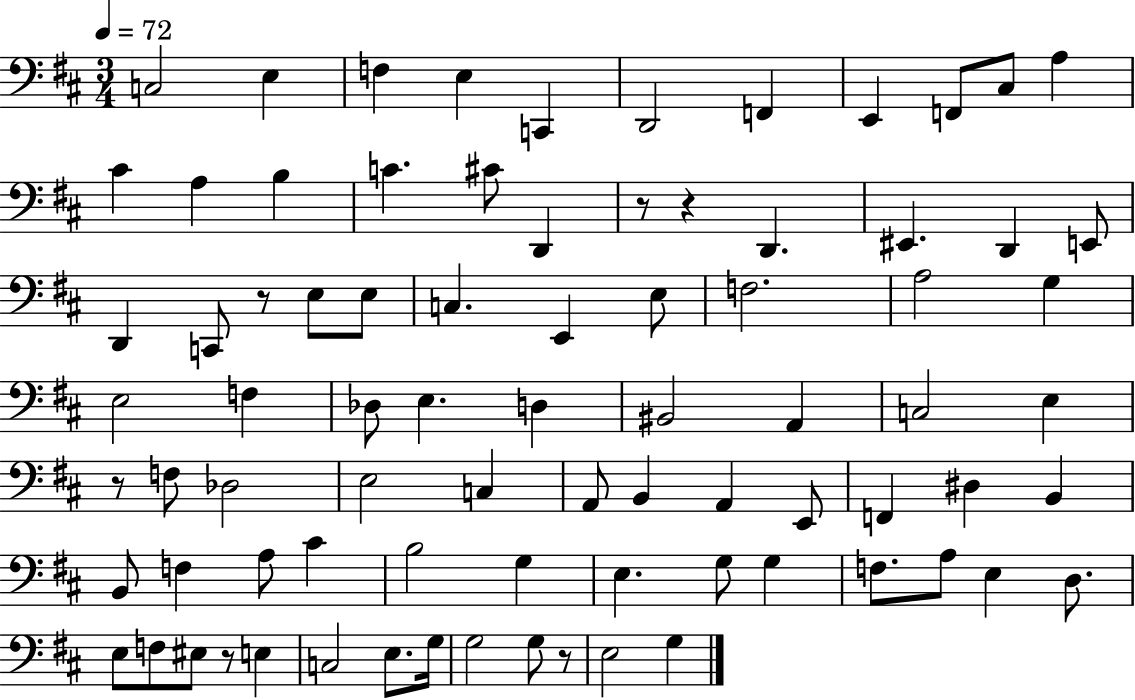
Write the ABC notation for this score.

X:1
T:
M:3/4
L:1/8
Q:1/4=72
K:D clef=bass
=C,4 E,2 | =F,2 E,2 =C,,2 | D,,4 =F,,2 | E,,2 =F,, C, A,2 |
C2 A,2 B,2 | =C3 ^C D,,2 | z z2 D,,3 | ^E,,3 D,,2 =E,, |
D,,2 =C,, z E, E, | =C,3 E,,2 E, | =F,6 | A,4 G,2 |
E,4 =F,2 | _D, E,3 =D,2 | ^B,,4 A,,2 | =C,4 E,2 |
z =F, _D,4 | E,4 =C,2 | A,, B,,2 A,,2 E,, | =F,,2 ^D,2 B,,2 |
B,, =F,2 A, C2 | B,4 G,2 | E,3 G, G,2 | =F,3/2 A, E,2 D,3/2 |
E, =F, ^E, z =E,2 | =C,4 E,3/2 G,/2 | G,4 G, z | E,4 G,2 |]